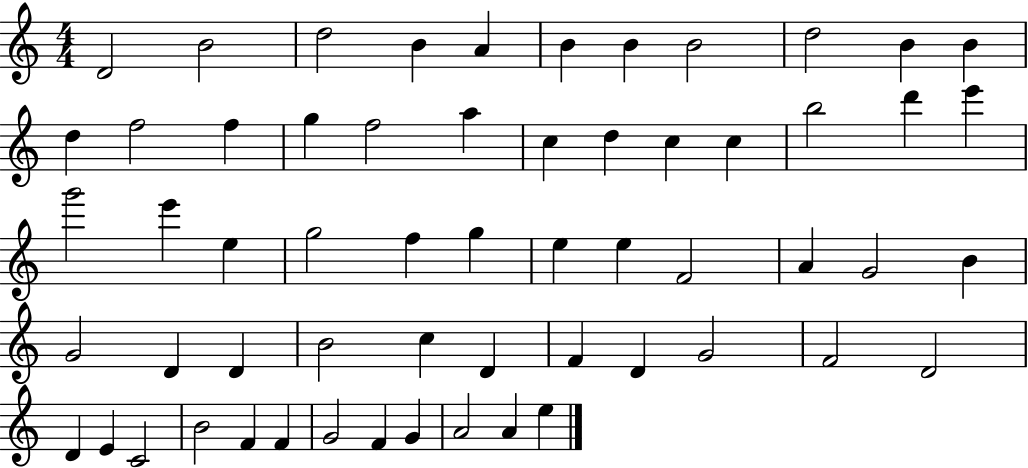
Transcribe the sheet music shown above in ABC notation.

X:1
T:
M:4/4
L:1/8
K:C
D4 B4 | d4 B2 A2 | B2 B2 B4 | d4 B2 B2 |
d2 f4 f2 | g2 f4 a2 | c2 d2 c2 c2 | b4 d'2 e'2 |
g'4 e'2 e2 | g4 f2 g2 | e2 e2 F4 | A2 G4 B2 |
G4 D2 D2 | B4 c2 D2 | F2 D2 G4 | F4 D4 |
D2 E2 C4 | B4 F2 F2 | G4 F2 G2 | A4 A2 e2 |]